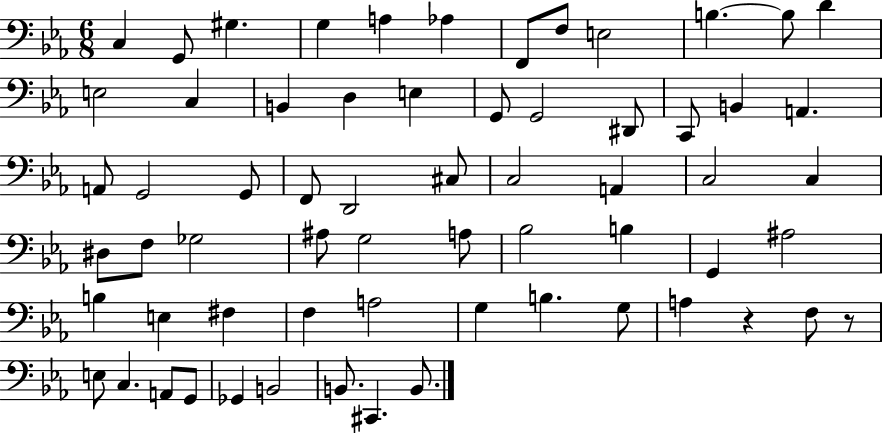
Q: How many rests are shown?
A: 2